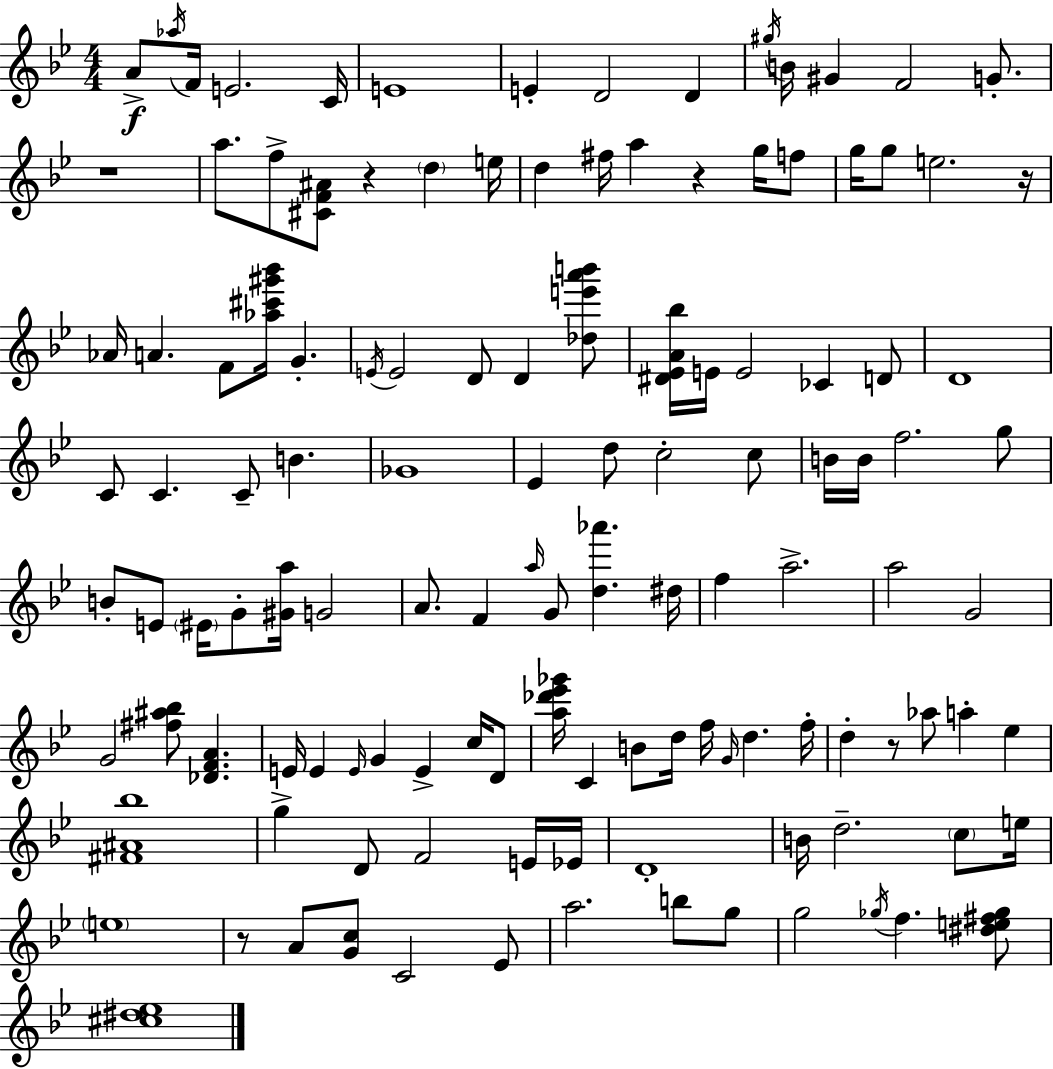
{
  \clef treble
  \numericTimeSignature
  \time 4/4
  \key g \minor
  a'8->\f \acciaccatura { aes''16 } f'16 e'2. c'16 | e'1 | e'4-. d'2 d'4 | \acciaccatura { gis''16 } b'16 gis'4 f'2 g'8.-. | \break r1 | a''8. f''8-> <cis' f' ais'>8 r4 \parenthesize d''4 e''16 | d''4 fis''16 a''4 r4 g''16 f''8 | g''16 g''8 e''2. r16 | \break aes'16 a'4. f'8 <aes'' cis''' gis''' bes'''>16 g'4.-. | \acciaccatura { e'16 } e'2 d'8 d'4 <des'' e''' a''' b'''>8 | <dis' ees' a' bes''>16 e'16 e'2 ces'4 d'8 | d'1 | \break c'8 c'4. c'8-- b'4. | ges'1 | ees'4 d''8 c''2-. c''8 | b'16 b'16 f''2. g''8 | \break b'8-. e'8 \parenthesize eis'16 g'8-. <gis' a''>16 g'2 | a'8. f'4 \grace { a''16 } g'8 <d'' aes'''>4. dis''16 | f''4 a''2.-> | a''2 g'2 | \break g'2 <fis'' ais'' bes''>8 <des' f' a'>4. | e'16 e'4 \grace { e'16 } g'4 e'4-> c''16 d'8 | <a'' des''' ees''' ges'''>16 c'4 b'8 d''16 f''16 \grace { g'16 } d''4. f''16-. | d''4-. r8 aes''8 a''4-. ees''4 | \break <fis' ais' bes''>1 | g''4-> d'8 f'2 e'16 ees'16 | d'1-. | b'16 d''2.-- \parenthesize c''8 e''16 | \break \parenthesize e''1 | r8 a'8 <g' c''>8 c'2 ees'8 | a''2. b''8 g''8 | g''2 \acciaccatura { ges''16 } f''4. <dis'' e'' fis'' ges''>8 | \break <cis'' dis'' ees''>1 | \bar "|."
}